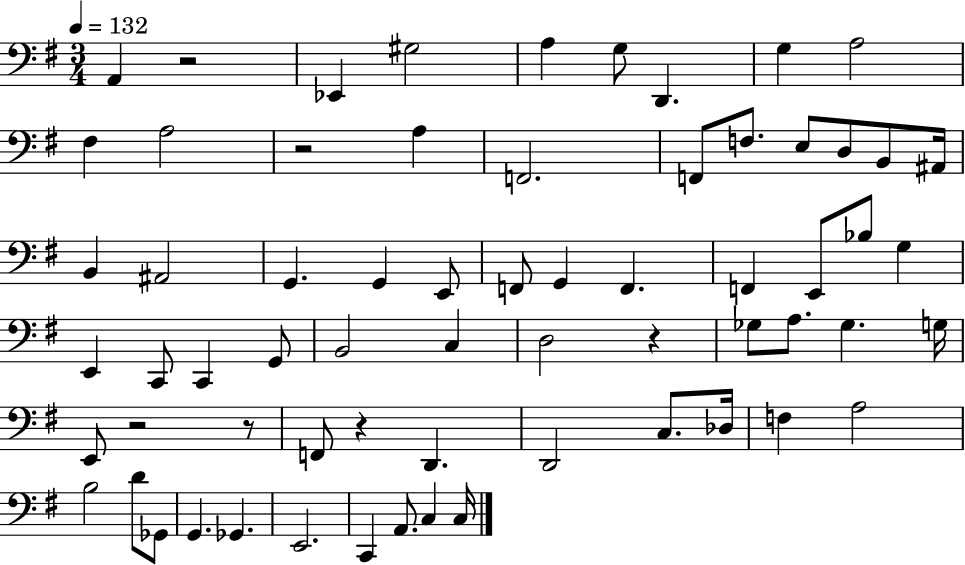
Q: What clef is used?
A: bass